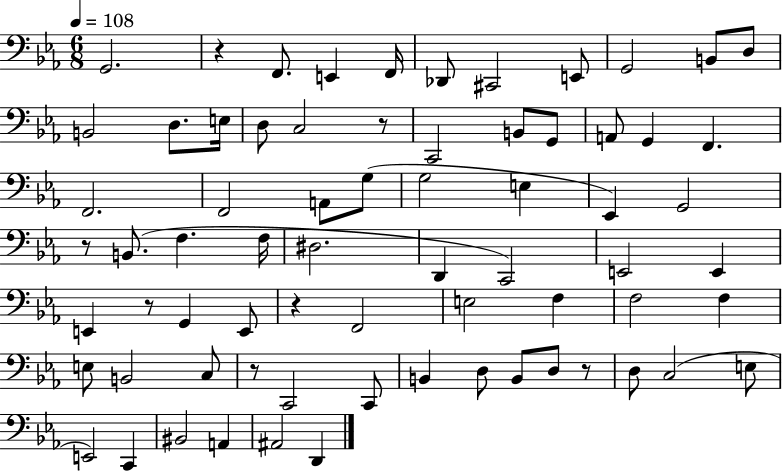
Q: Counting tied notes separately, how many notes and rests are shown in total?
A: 70